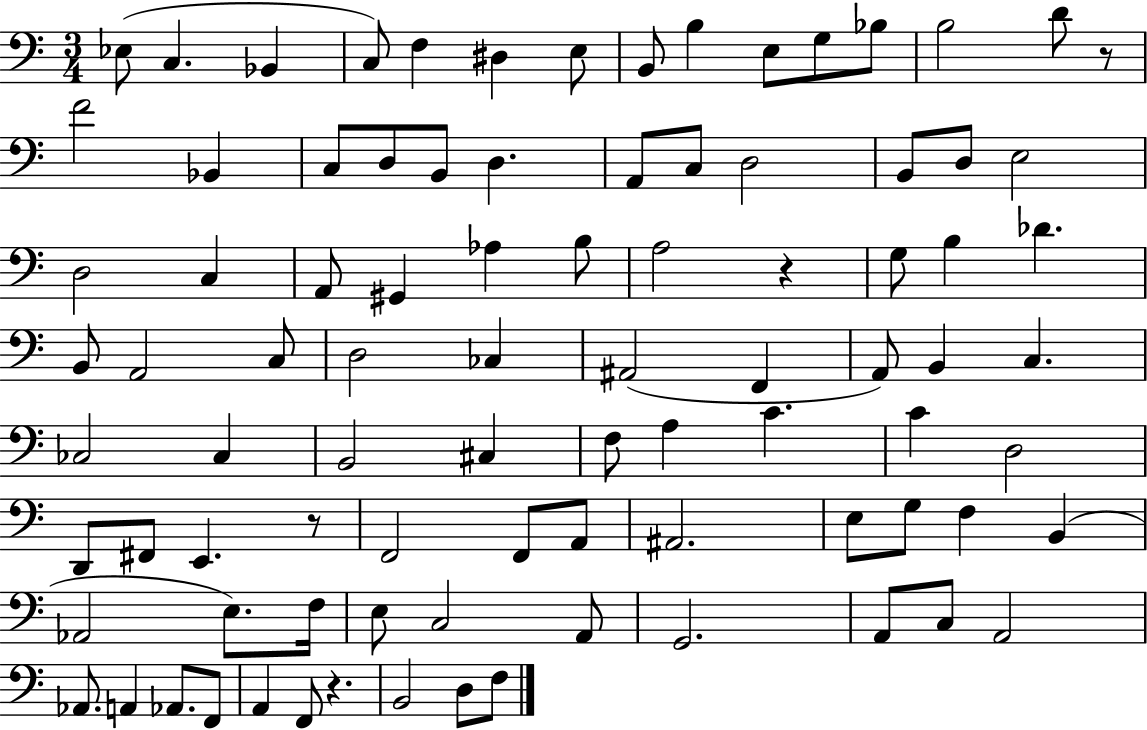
{
  \clef bass
  \numericTimeSignature
  \time 3/4
  \key c \major
  ees8( c4. bes,4 | c8) f4 dis4 e8 | b,8 b4 e8 g8 bes8 | b2 d'8 r8 | \break f'2 bes,4 | c8 d8 b,8 d4. | a,8 c8 d2 | b,8 d8 e2 | \break d2 c4 | a,8 gis,4 aes4 b8 | a2 r4 | g8 b4 des'4. | \break b,8 a,2 c8 | d2 ces4 | ais,2( f,4 | a,8) b,4 c4. | \break ces2 ces4 | b,2 cis4 | f8 a4 c'4. | c'4 d2 | \break d,8 fis,8 e,4. r8 | f,2 f,8 a,8 | ais,2. | e8 g8 f4 b,4( | \break aes,2 e8.) f16 | e8 c2 a,8 | g,2. | a,8 c8 a,2 | \break aes,8. a,4 aes,8. f,8 | a,4 f,8 r4. | b,2 d8 f8 | \bar "|."
}